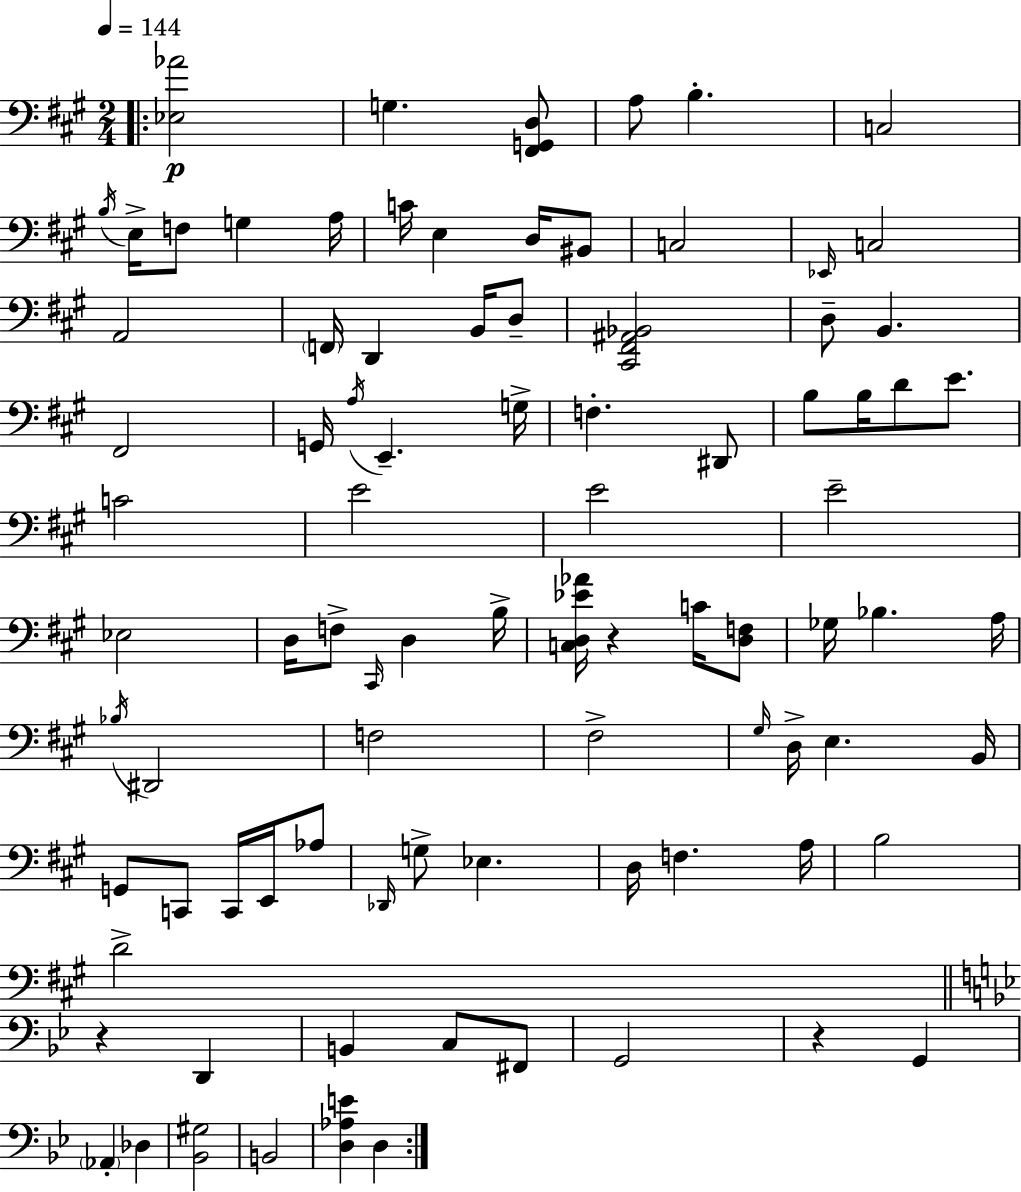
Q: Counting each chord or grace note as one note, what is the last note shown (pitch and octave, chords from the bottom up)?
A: D3